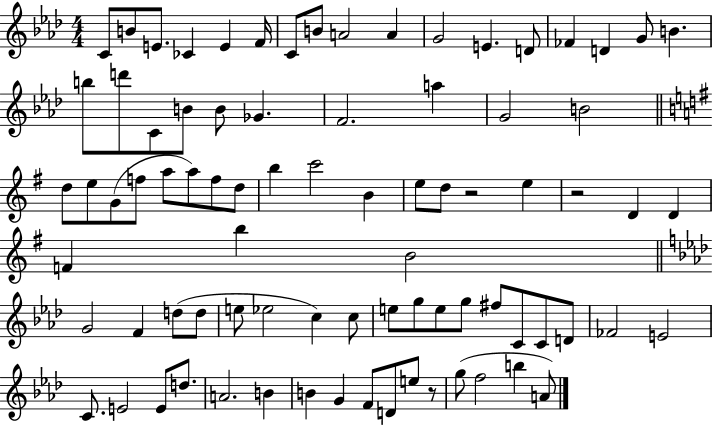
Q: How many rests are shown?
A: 3